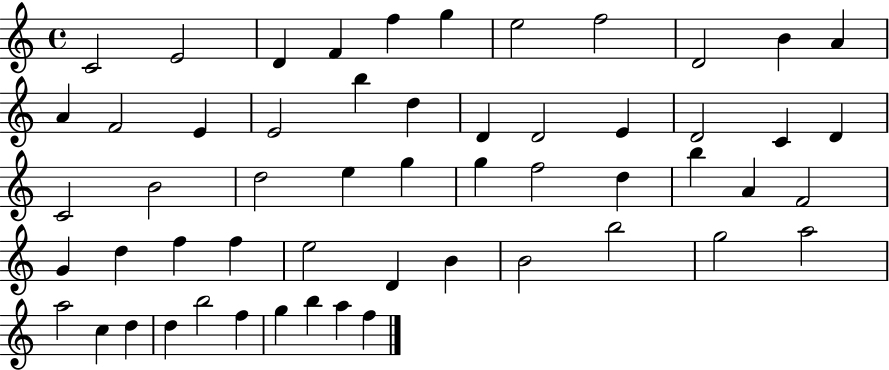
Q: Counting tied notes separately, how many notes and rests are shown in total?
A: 55